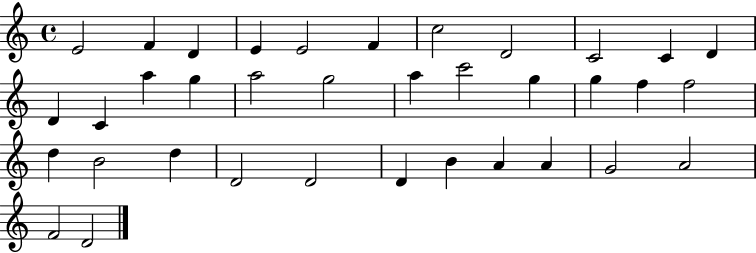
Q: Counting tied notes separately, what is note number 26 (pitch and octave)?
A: D5